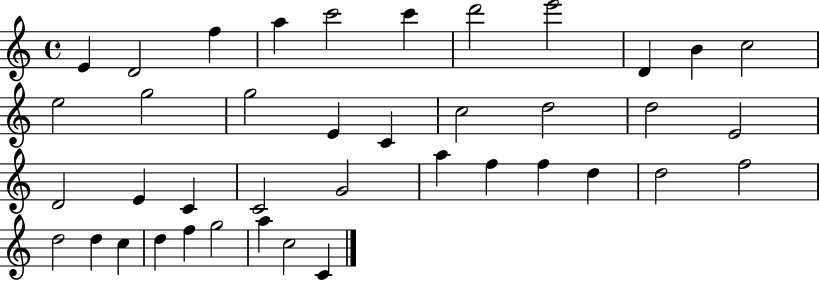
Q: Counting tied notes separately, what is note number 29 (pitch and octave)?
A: D5